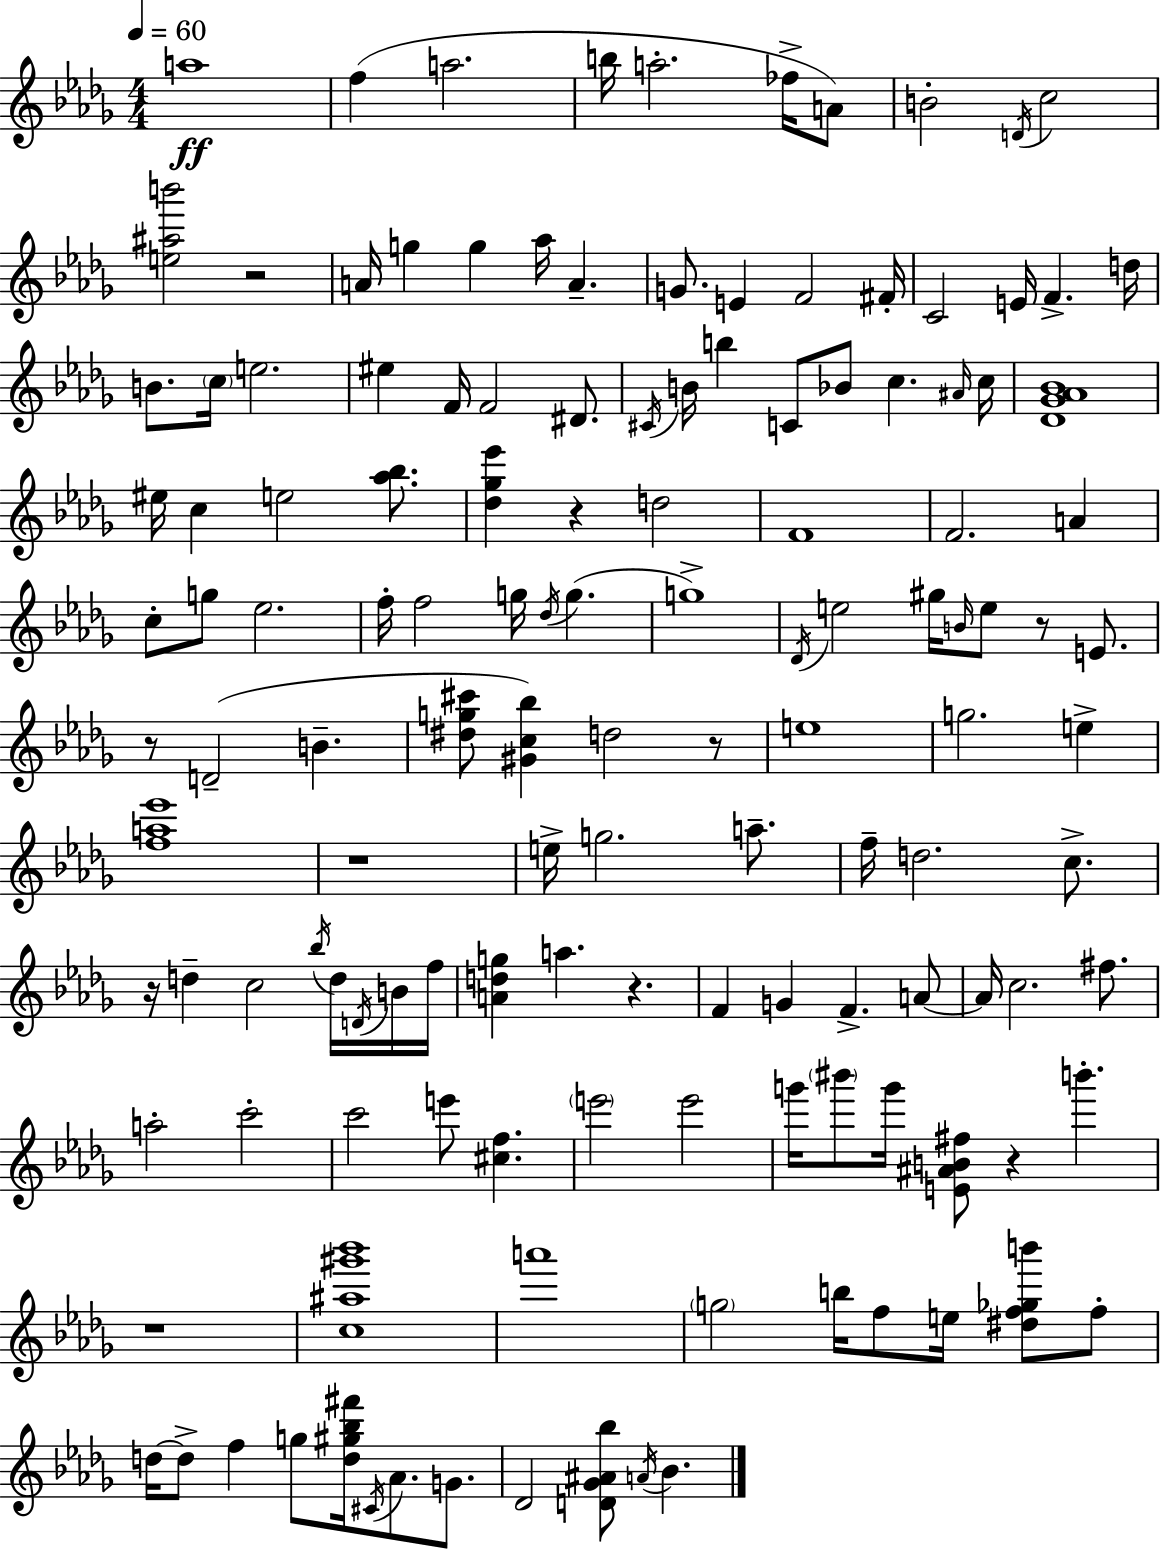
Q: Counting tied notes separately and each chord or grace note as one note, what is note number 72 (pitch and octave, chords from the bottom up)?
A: E5